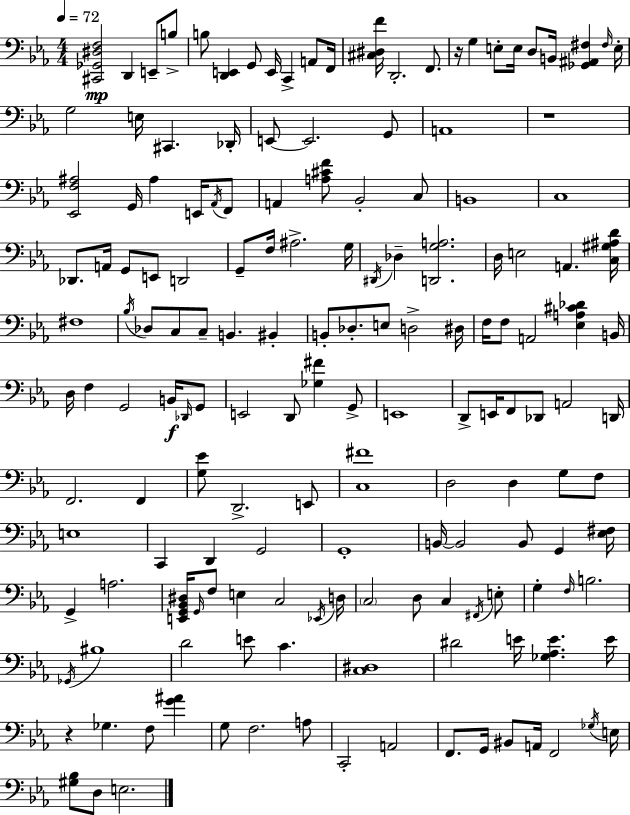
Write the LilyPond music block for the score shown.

{
  \clef bass
  \numericTimeSignature
  \time 4/4
  \key ees \major
  \tempo 4 = 72
  <cis, ges, dis f>2\mp d,4 e,8-- b8-> | b8 <d, e,>4 g,8 e,16 c,4-> a,8 f,16 | <cis dis f'>16 d,2.-. f,8. | r16 g4 e8-. e16 d8 b,16 <ges, ais, fis>4 \grace { fis16 } e16-. | \break g2 e16 cis,4. des,16-. | e,8~ e,2. g,8 | a,1 | r1 | \break <ees, f ais>2 g,16 ais4 e,16 \acciaccatura { aes,16 } f,8 | a,4 <a cis' f'>8 bes,2-. c8 | b,1 | c1 | \break des,8. a,16 g,8 e,8 d,2 | g,8-- f16 ais2.-> g16 | \acciaccatura { dis,16 } des4-- <d, g a>2. | d16 e2 a,4. <c gis ais d'>16 | \break fis1 | \acciaccatura { bes16 } des8 c8 c8-- b,4. bis,4-. | b,8-. des8.-. e8 d2-> dis16 | f16 f8 a,2 <ees a cis' des'>4 b,16 | \break d16 f4 g,2 b,16\f \grace { des,16 } g,8 | e,2 d,8 <ges fis'>4 g,8-> | e,1 | d,8-> e,16 f,8 des,8 a,2 d,16 | \break f,2. f,4 | <g ees'>8 d,2.-> e,8 | <c fis'>1 | d2 d4 g8 f8 | \break e1 | c,4 d,4 g,2 | g,1-. | b,16~ b,2 b,8 g,4 <ees fis>16 | \break g,4-> a2. | <e, g, bes, dis>16 \grace { g,16 } f8 e4 c2 \acciaccatura { ees,16 } d16 | \parenthesize c2 d8 c4 \acciaccatura { fis,16 } e8-. | g4-. \grace { f16 } b2. | \break \acciaccatura { ges,16 } bis1 | d'2 e'8 c'4. | <c dis>1 | dis'2 e'16 <ges aes e'>4. e'16 | \break r4 ges4. f8 <g' ais'>4 | g8 f2. a8 | c,2-. a,2 | f,8. g,16 bis,8 a,16 f,2 \acciaccatura { ges16 } e16 | \break <gis bes>8 d8 e2. | \bar "|."
}